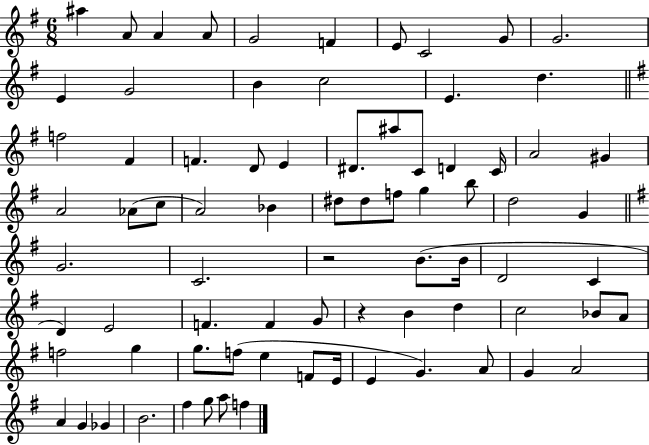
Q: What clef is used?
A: treble